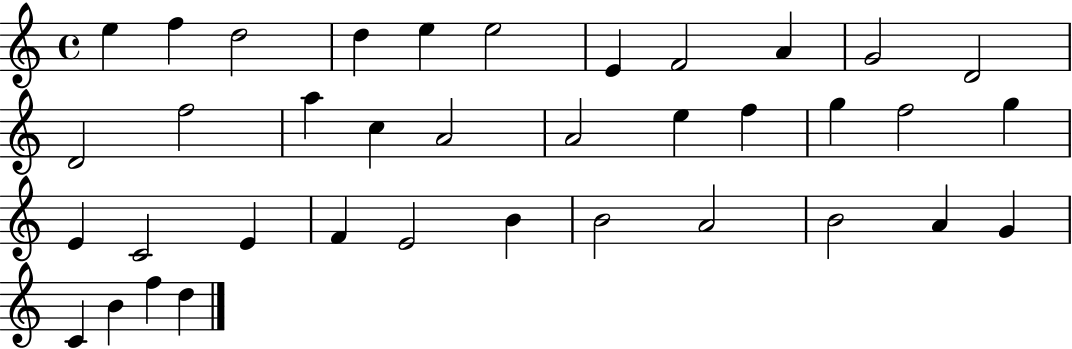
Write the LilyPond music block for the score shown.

{
  \clef treble
  \time 4/4
  \defaultTimeSignature
  \key c \major
  e''4 f''4 d''2 | d''4 e''4 e''2 | e'4 f'2 a'4 | g'2 d'2 | \break d'2 f''2 | a''4 c''4 a'2 | a'2 e''4 f''4 | g''4 f''2 g''4 | \break e'4 c'2 e'4 | f'4 e'2 b'4 | b'2 a'2 | b'2 a'4 g'4 | \break c'4 b'4 f''4 d''4 | \bar "|."
}